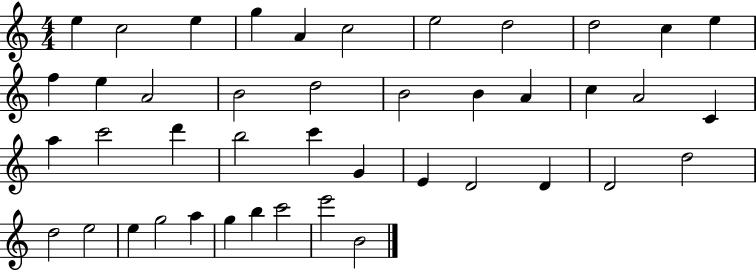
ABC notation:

X:1
T:
M:4/4
L:1/8
K:C
e2 c4 e2 | g2 A2 c4 | e4 d4 | d4 c2 e2 |
f2 e2 A4 | B4 d4 | B4 B2 A2 | c2 A4 C2 |
a2 c'4 d'2 | b4 c'2 G2 | E2 D4 D2 | D4 d4 |
d4 e4 | e2 g4 a2 | g2 b2 c'4 | e'4 B4 |]